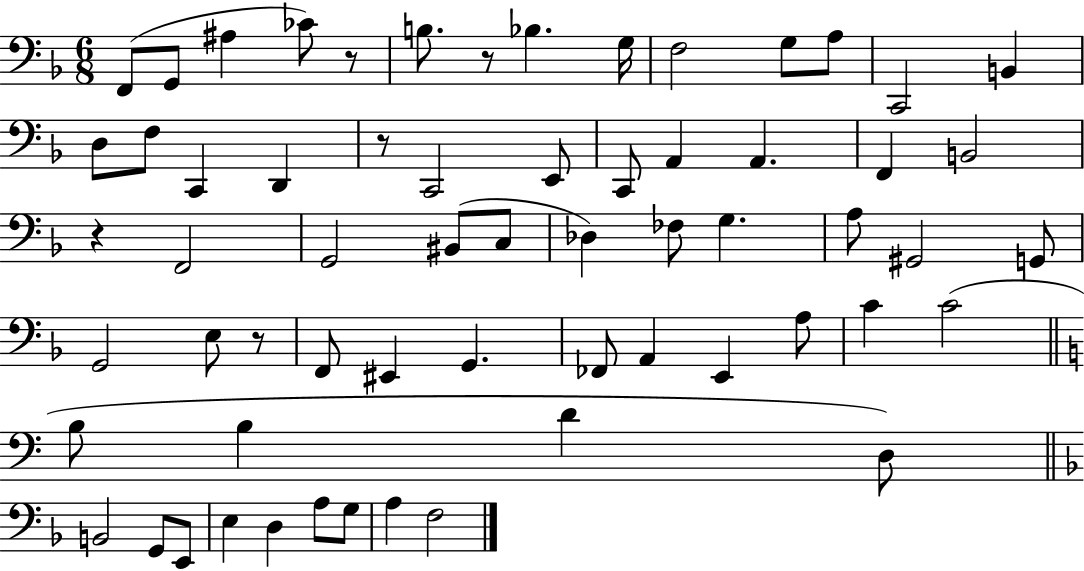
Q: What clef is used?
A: bass